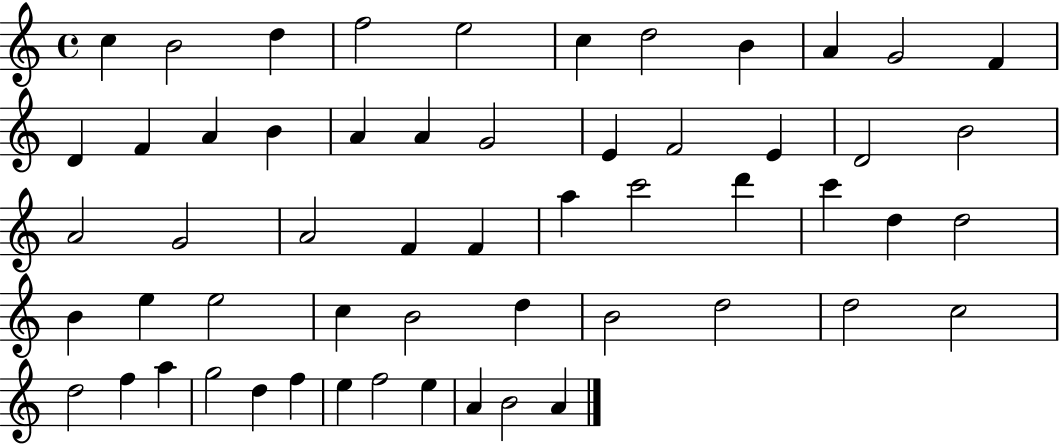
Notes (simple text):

C5/q B4/h D5/q F5/h E5/h C5/q D5/h B4/q A4/q G4/h F4/q D4/q F4/q A4/q B4/q A4/q A4/q G4/h E4/q F4/h E4/q D4/h B4/h A4/h G4/h A4/h F4/q F4/q A5/q C6/h D6/q C6/q D5/q D5/h B4/q E5/q E5/h C5/q B4/h D5/q B4/h D5/h D5/h C5/h D5/h F5/q A5/q G5/h D5/q F5/q E5/q F5/h E5/q A4/q B4/h A4/q